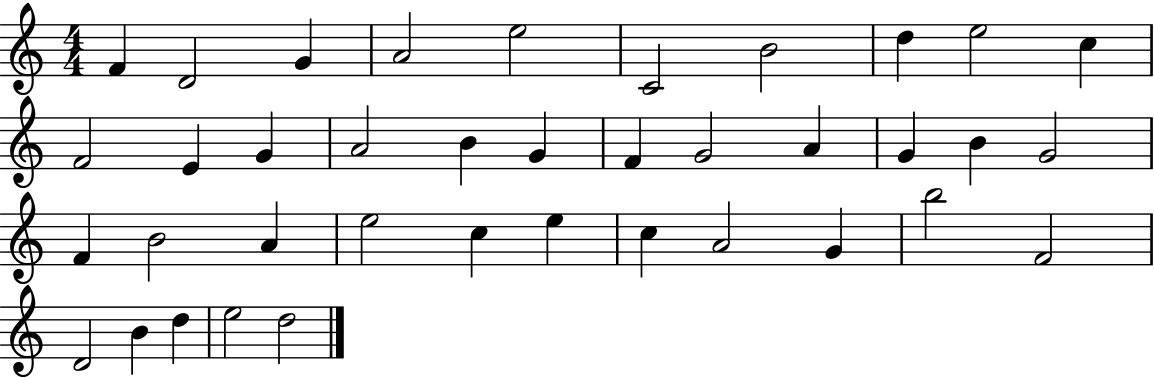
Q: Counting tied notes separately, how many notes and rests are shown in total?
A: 38